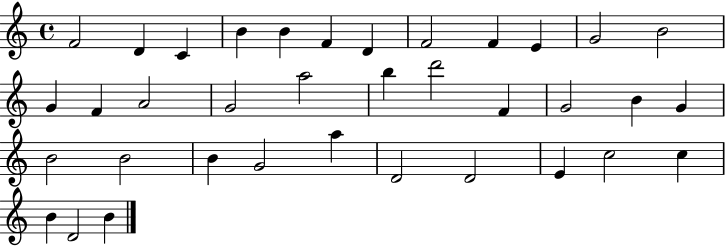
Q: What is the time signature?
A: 4/4